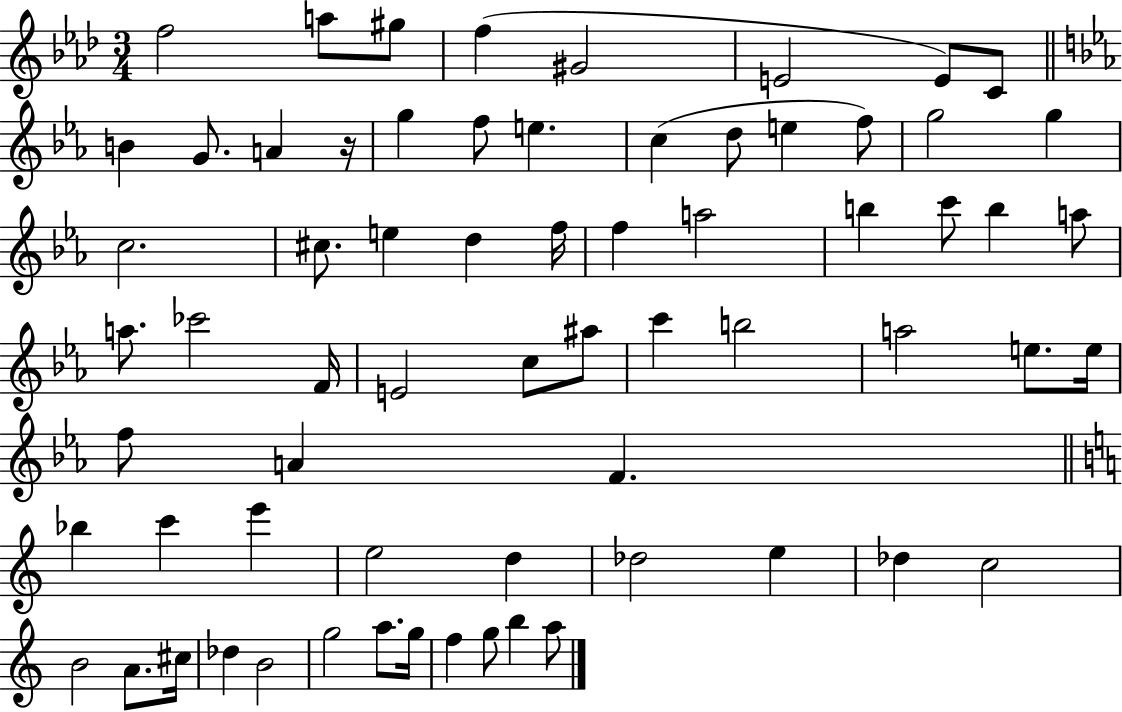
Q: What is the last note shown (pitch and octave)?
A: A5